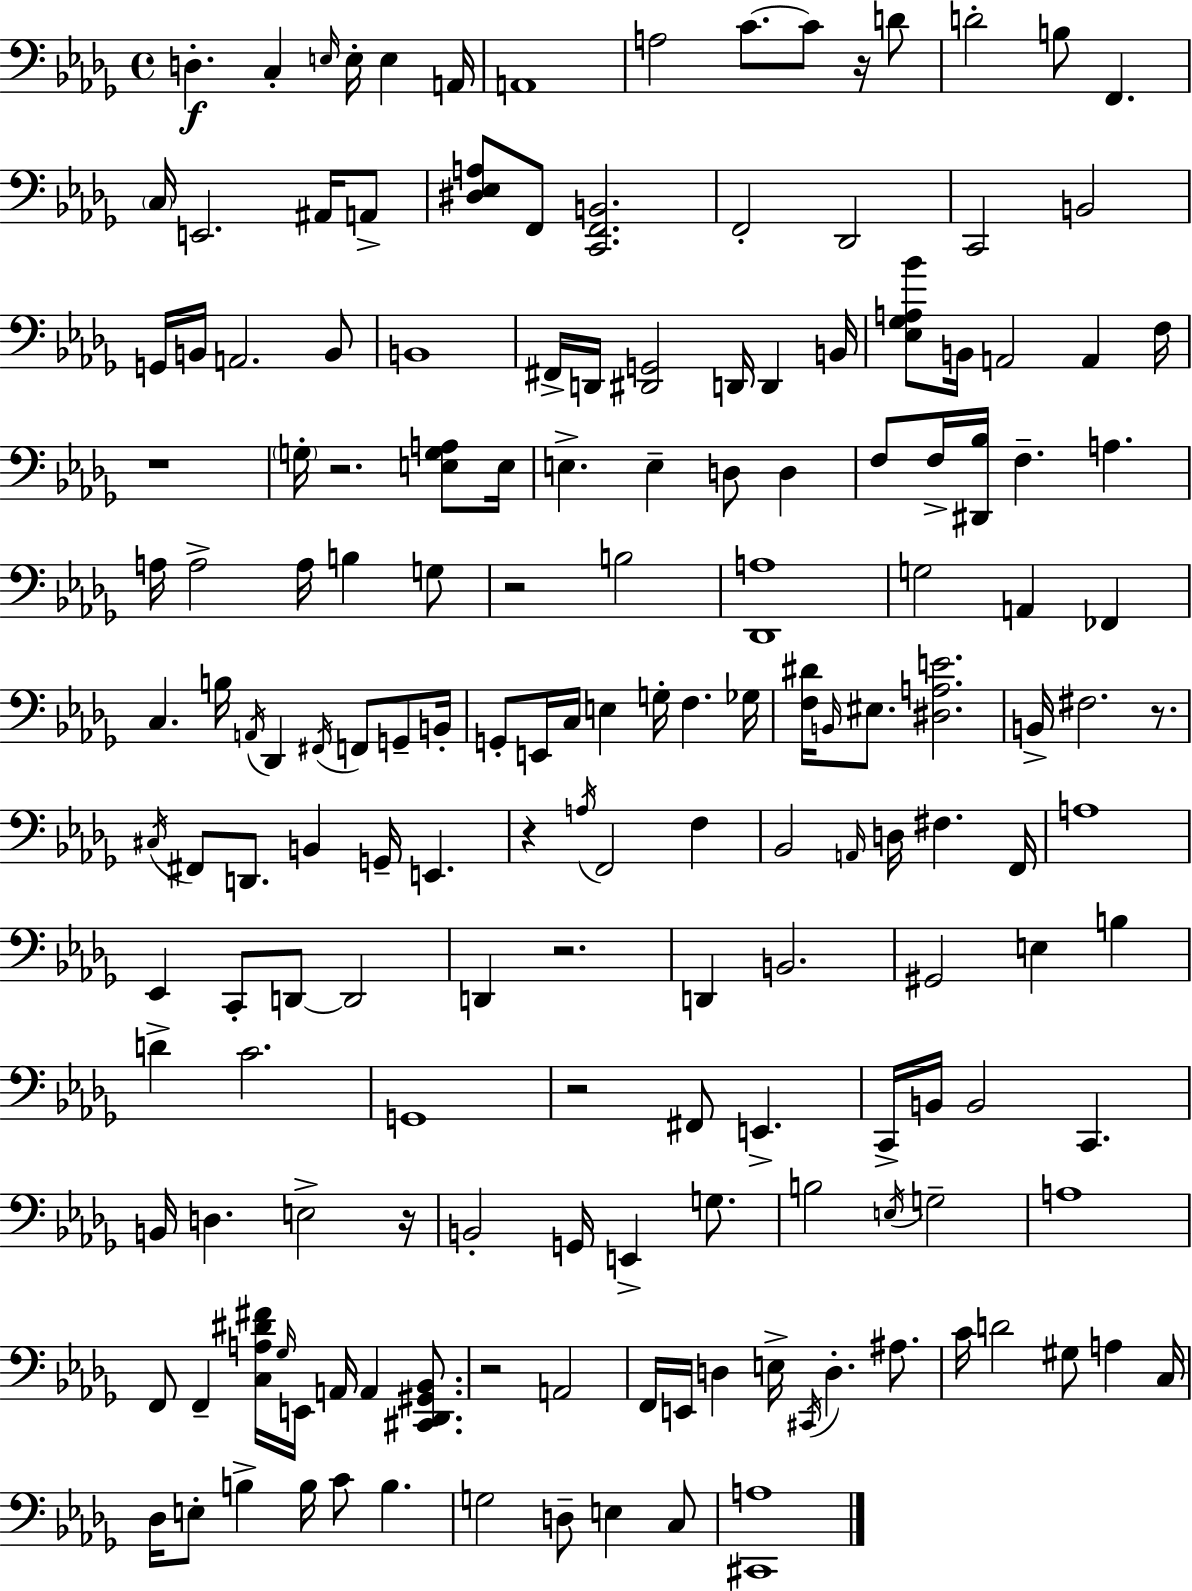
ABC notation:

X:1
T:
M:C
L:1/8
K:Bbm clef=bass
!f!.=D,3 .C,2 {=E,/2} .=E,/2 =E,2 =A,,/2 | =A,,8 | =A,4 C3/2- C z/2 =D | .=D4 =B, F,,3 |
C,/2 =E,,6 ^A,,/2 !accent!=A,, | [^D,E,=A,] F,, [C,,F,,=B,,]6 | .F,,4 D,,4 | C,,4 =B,,4 |
=G,,/2 =B,,/2 =A,,6 =B,, | =B,,8 | !accent!^F,,/2 =D,,/2 [^D,,=G,,]4 =D,,/2 =D,,2 =B,,/2 | [E,G,=A,B] =B,,/2 =A,,4 =A,,2 F,/2 |
z8 | .=G,/2 z6 [=E,=G,=A,] =E,/2 | !accent!=E,3 !tenuto!=E,2 =D, =D,2 | F, !accent!F,/2 [^D,,B,]/2 !tenuto!F,3 =A,3 |
=A,/2 !accent!=A,4 =A,/2 =B,2 =G, | z4 =B,4 | [D,,=A,]8 | =G,4 =A,,2 _F,,2 |
C,3 =B,/2 {/=A,,/2} D,,2 {/^F,,/2} =F,, !tenuto!=G,, .=B,,/2 | .=G,, =E,,/2 C,/2 =E,2 .=G,/2 F,3 _G,/2 | [F,^D]/2 {=B,,/2} ^E,3/2 [^D,=A,=E]6 | !accent!=B,,/2 ^F,6 z3/2 |
{/^C,/2} ^F,, =D,,3/2 =B,,2 !tenuto!=G,,/2 =E,,3 | z2 {/=A,/2} F,,4 F,2 | B,,4 {=A,,/2} =D,/2 ^F,3 =F,,/2 | =A,8 |
E,,2 .C,, =D,,- =D,,4 | =D,,2 z6 | =D,,2 =B,,6 | ^G,,4 =E,2 =B,2 |
!accent!=D2 C6 | =G,,8 | z4 ^F,, !accent!=E,,3 | !accent!C,,/2 =B,,/2 =B,,4 C,,3 |
=B,,/2 =D,3 !accent!=E,4 z/2 | .=B,,4 =G,,/2 !accent!=E,,2 =G,3/2 | =B,4 {/=E,/2} !tenuto!=G,4 | =A,8 |
F,, !tenuto!F,,2 [C,=A,^D^F]/2 {G,/2} =E,,/2 =A,,/2 =A,,2 [^C,,_D,,^G,,B,,]3/2 | z4 =A,,4 | F,,/2 =E,,/2 =D,2 !accent!=E,/2 {/^C,,/2} .=D,3 ^A,3/2 | C/2 =D4 ^G, =A,2 C,/2 |
D,/2 .=E, !accent!=B,2 =B,/2 C =B,3 | =G,4 !tenuto!=D, =E,2 C, | [^C,,=A,]8 |]